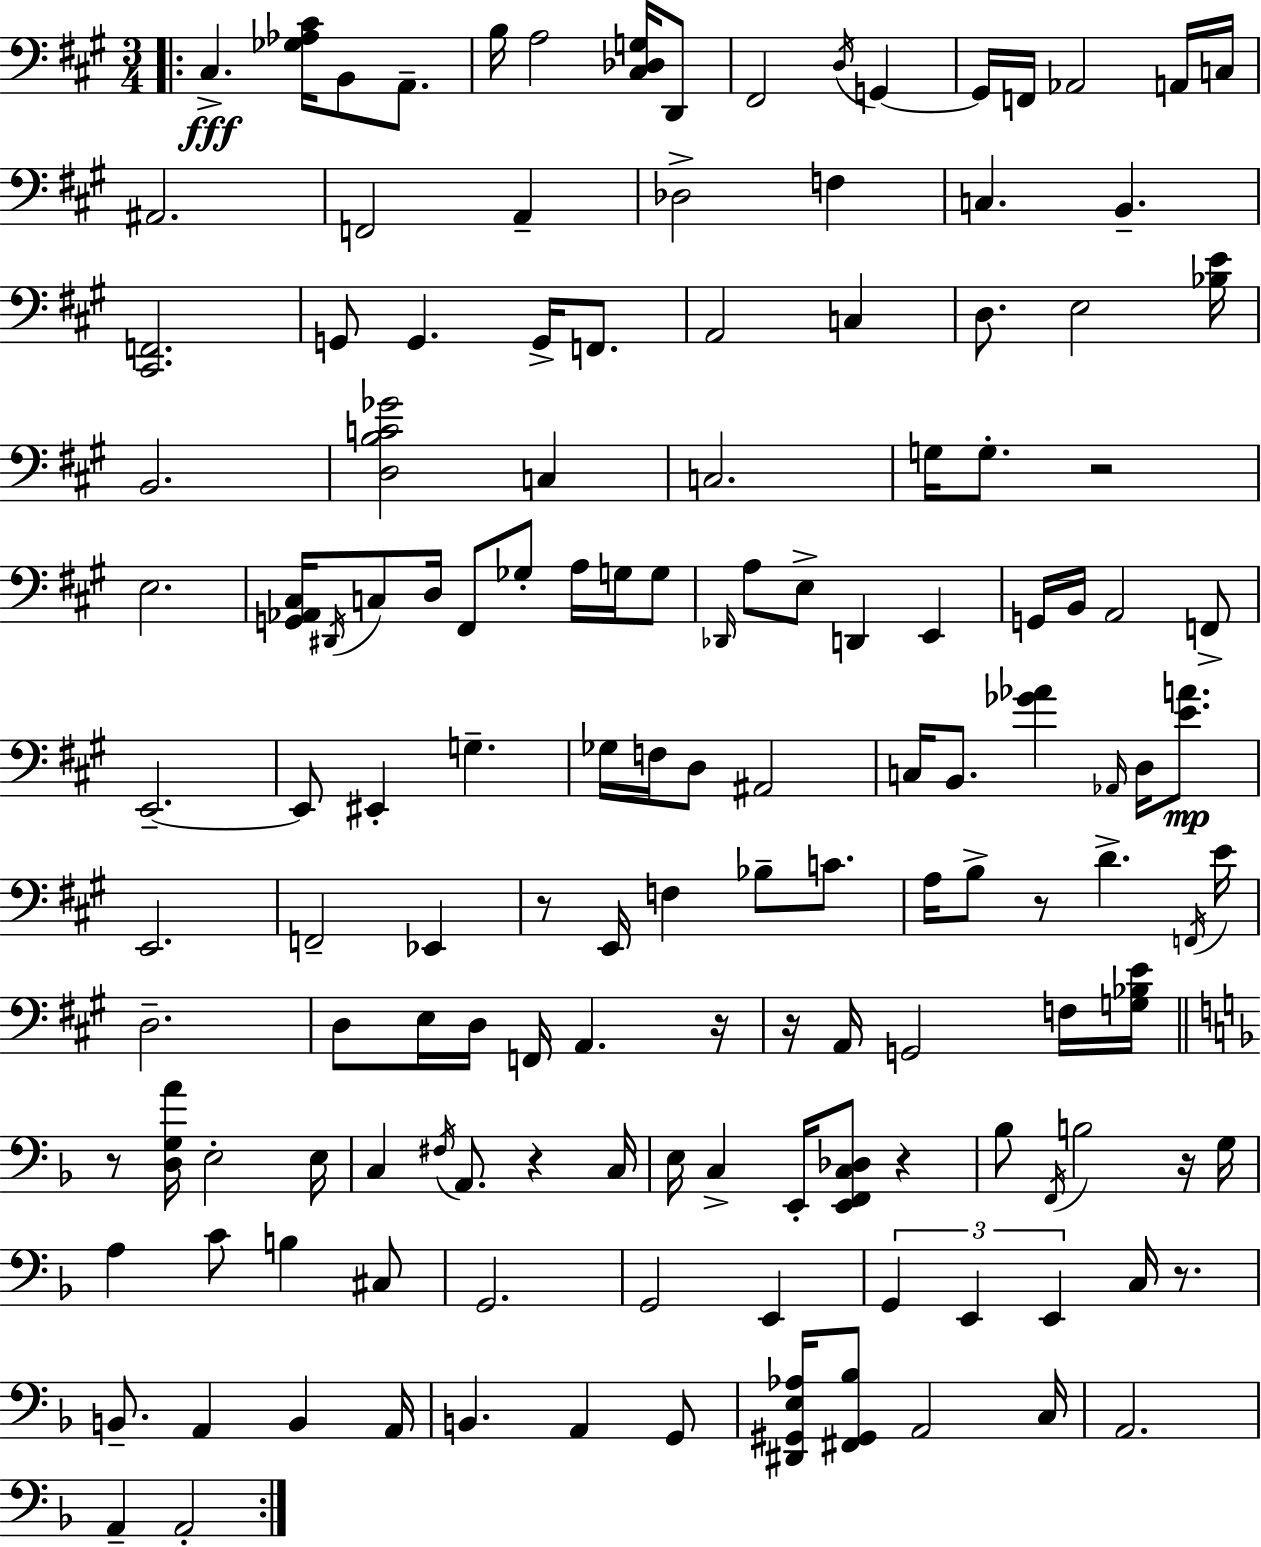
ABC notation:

X:1
T:
M:3/4
L:1/8
K:A clef=bass
|: !fff!!accent!C,3 [_G,_A,C]/2 B,, !tenuto!=A,,3/2 | B,/2 A,4 [C,_D,=G,]/2 =D,, | F,,4 {/D,/2} =G,,2- | =G,,/2 =F,,/2 _A,,4 =A,,/2 =C,/2 |
^A,,6 | =F,,4 !tenuto!A,,2 | !accent!_D,4 =F,2 | =C,3 !tenuto!B,,3 |
[C,,=F,,]6 | =G,, =G,,3 !accent!=G,,/2 =F,,3/2 | A,,4 =C,2 | D,3/2 E,4 [_B,E]/2 |
B,,6 | [D,B,=C_G]4 =C,2 | =C,6 | =G,/2 .=G,3/2 z4 |
E,6 | [=G,,_A,,C,]/2 {/^D,,/2} =C, =D,/2 F,, ._G, =A,/2 =G,/2 =G, | {_D,,/2} A, !accent!E, =D,,2 E,,2 | =G,,/2 B,,/2 A,,4 !accent!=F,, |
!tenuto!E,,6- | E,, .^E,,2 !tenuto!=G,3 | _G,/2 =F,/2 D, ^A,,4 | =C,/2 B,,3/2 [_G_A]2 {_A,,/2} D,/2 !mp![E=A]3/2 |
E,,6 | !tenuto!=F,,4 _E,,2 | z E,,/2 =F,2 !tenuto!_B, =C3/2 | A,/2 !accent!B, z !accent!D3 {/=F,,/2} E/2 |
!tenuto!D,6 | D, E,/2 D,/2 =F,,/2 A,,3 z/2 | z/2 A,,/2 =G,,4 =F,/2 [=G,_B,E]/2 ||
K:F clef=bass
z [D,G,A]/2 .E,4 E,/2 | C,2 {/^F,/2} A,,3/2 z2 C,/2 | E,/2 !accent!C,2 .E,,/2 [E,,F,,C,_D,] z2 | B, {/F,,/2} =B,4 z/2 G,/2 |
A,2 C =B,2 ^C, | G,,6 | G,,4 E,,2 | (3G,,2 E,,2 E,,2 C,/2 z3/2 |
!tenuto!=B,,3/2 A,,2 =B,,2 A,,/2 | =B,,3 A,,2 G,, | [^D,,^G,,E,_A,]/2 [^F,,^G,,B,] =A,,4 C,/2 | A,,6 |
!tenuto!A,,2 .A,,4 :|